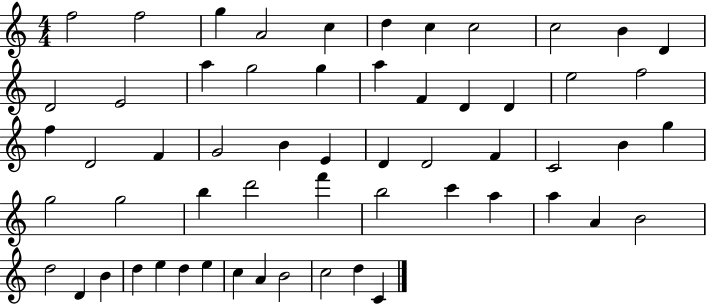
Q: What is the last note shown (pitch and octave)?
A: C4